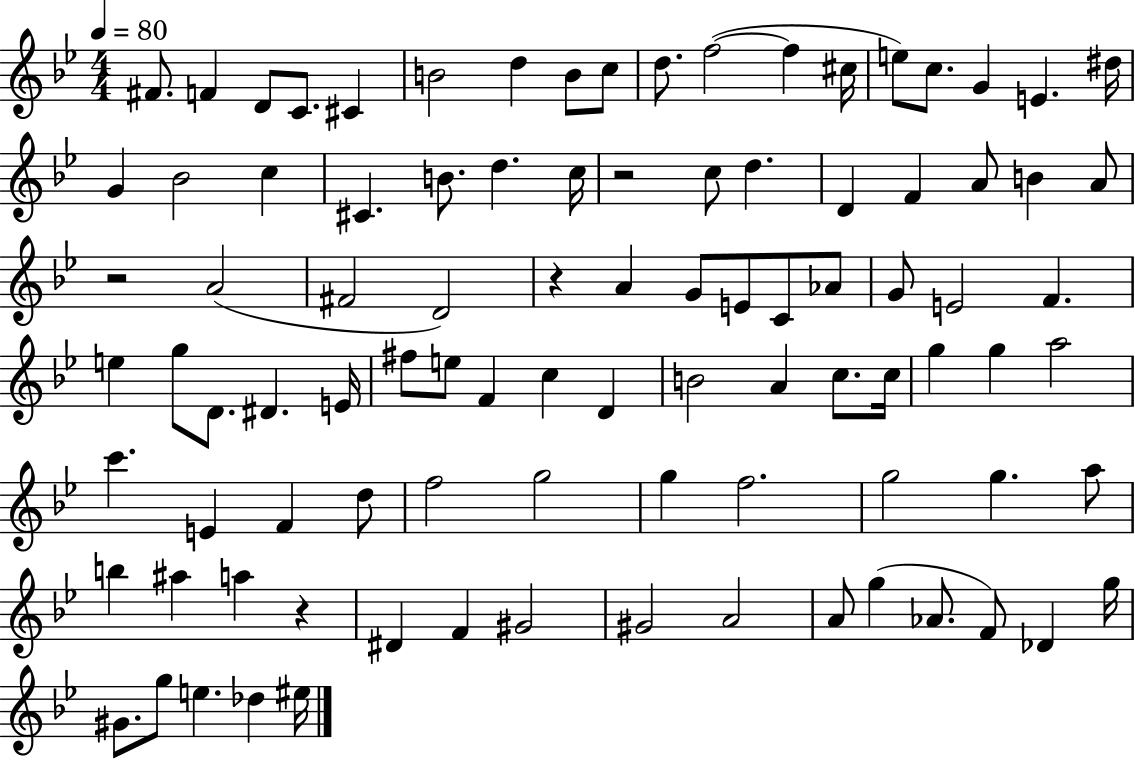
F#4/e. F4/q D4/e C4/e. C#4/q B4/h D5/q B4/e C5/e D5/e. F5/h F5/q C#5/s E5/e C5/e. G4/q E4/q. D#5/s G4/q Bb4/h C5/q C#4/q. B4/e. D5/q. C5/s R/h C5/e D5/q. D4/q F4/q A4/e B4/q A4/e R/h A4/h F#4/h D4/h R/q A4/q G4/e E4/e C4/e Ab4/e G4/e E4/h F4/q. E5/q G5/e D4/e. D#4/q. E4/s F#5/e E5/e F4/q C5/q D4/q B4/h A4/q C5/e. C5/s G5/q G5/q A5/h C6/q. E4/q F4/q D5/e F5/h G5/h G5/q F5/h. G5/h G5/q. A5/e B5/q A#5/q A5/q R/q D#4/q F4/q G#4/h G#4/h A4/h A4/e G5/q Ab4/e. F4/e Db4/q G5/s G#4/e. G5/e E5/q. Db5/q E#5/s